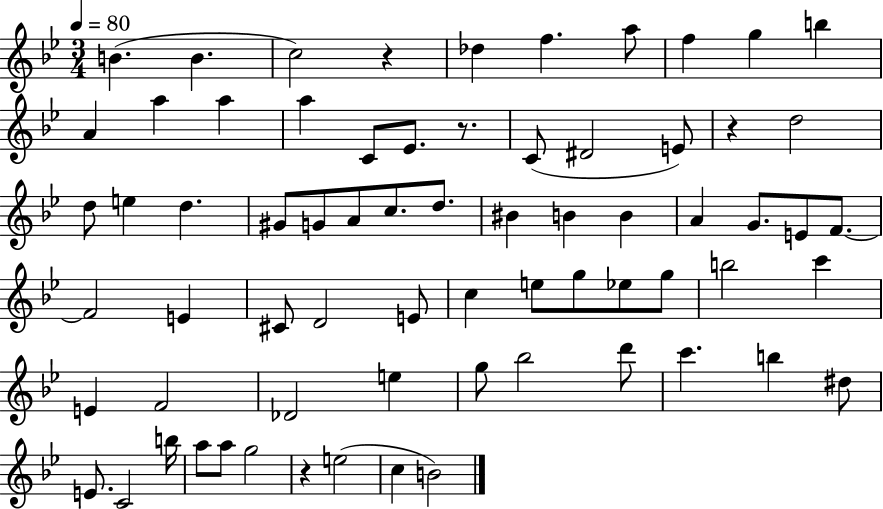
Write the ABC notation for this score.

X:1
T:
M:3/4
L:1/8
Q:1/4=80
K:Bb
(=B3 =B3 | c4) z2 | _d2 f3 a | f2 g2 =b2 |
A2 a2 a2 | a2 C E3/2 z3/2 | (C ^D4 =E) | z2 d4 |
d =e2 d3 | ^G =G A c3/2 d3/2 | ^B2 =B2 =B2 | A2 G3/2 =E F3/2- |
F4 =E2 | ^C D4 =E | c2 =e g _e g | =b4 c'2 |
=E2 F4 | _D4 =e2 | g b4 d' | c'3 =b2 ^d |
=E3/2 C4 =b/2 | a a g4 | z2 (=e4 | c2 =B4) |]